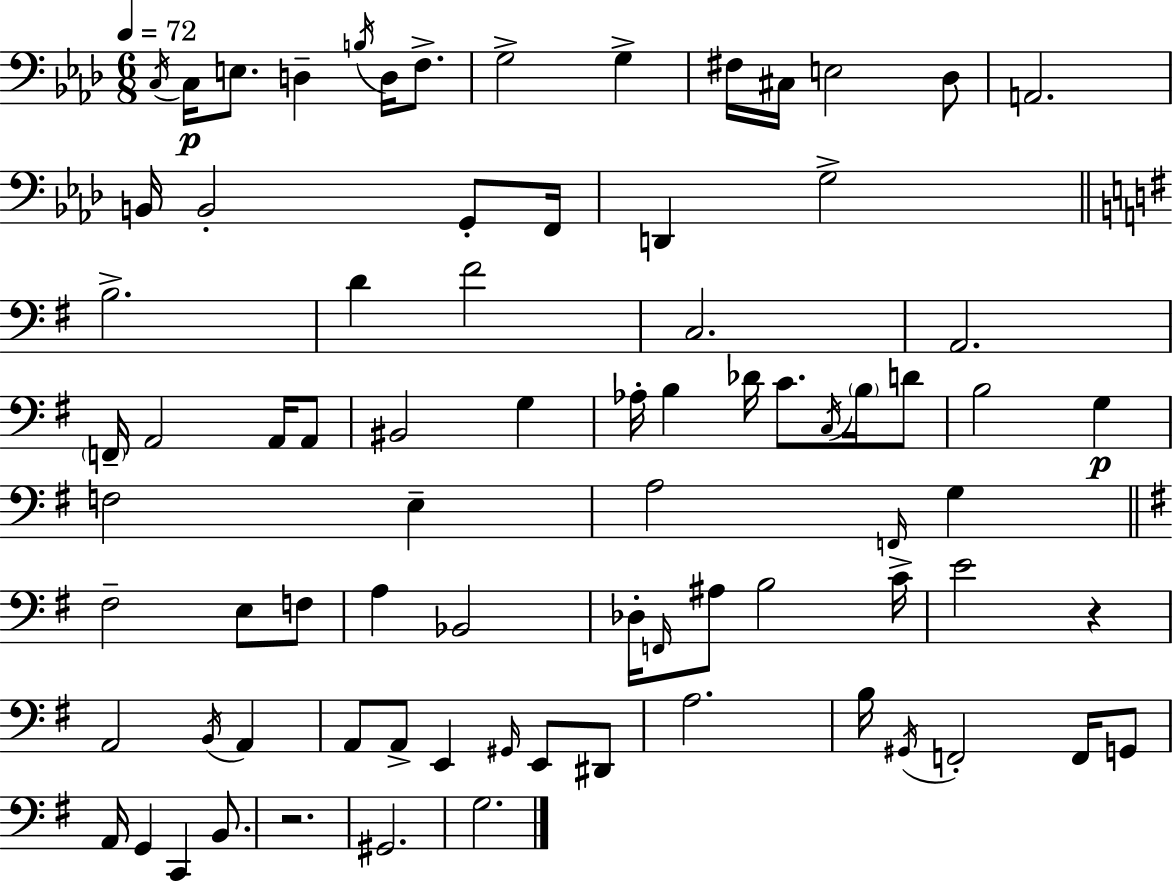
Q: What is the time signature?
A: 6/8